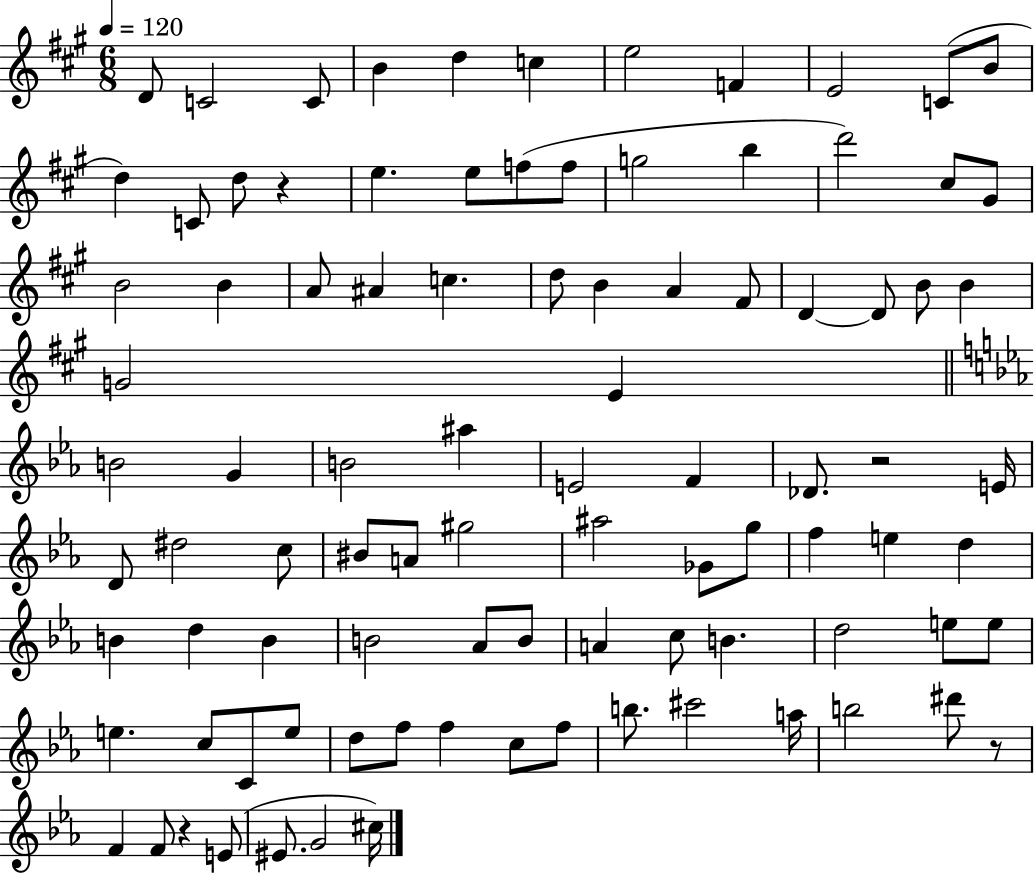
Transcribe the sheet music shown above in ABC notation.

X:1
T:
M:6/8
L:1/8
Q:1/4=120
K:A
D =C4 =C | B2 d2 =c2 | e4 =F2 | E4 (=C B |
d2) =C d z2 | e3 e (=f =f | =g4 b2 | d'4) c G |
B4 B2 | A ^A2 =c3 | d B2 A2 F | D2- D B B2 |
=G4 E2 ||
K:Cm
=B4 G2 | =B4 ^a2 | =E4 F2 | _D3/2 z4 =E/2 |
D ^d4 c | ^B =A ^g4 | ^a4 _G =g | f2 =e2 d2 |
=B2 d2 =B2 | =B4 A =B | =A2 c =B3 | d4 =e =e |
=e3 c C =e | d f f2 c f | =b3/2 ^c'4 =a/2 | =b4 ^d' z |
F2 F z2 (=E | ^E3/2 G4 ^c/2) |]